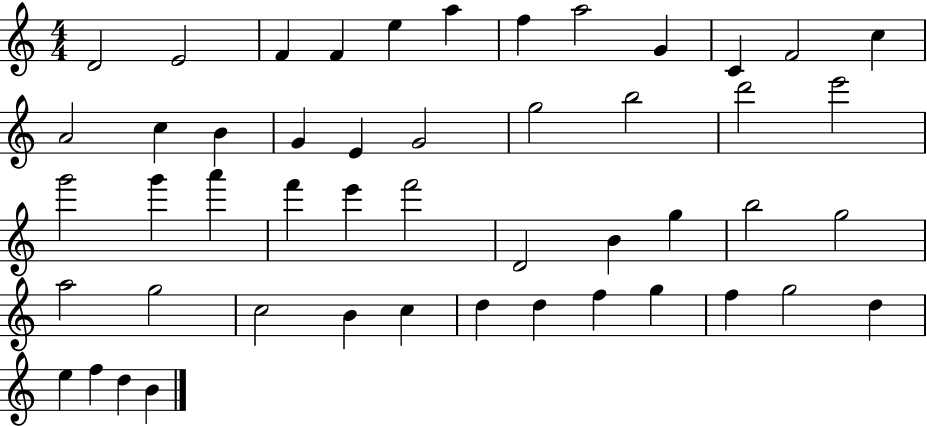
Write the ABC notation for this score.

X:1
T:
M:4/4
L:1/8
K:C
D4 E4 | F2 F2 e2 a2 | f2 a4 G2 | C2 F4 c2 |
A4 c2 B2 | G2 E2 G4 | g4 b4 | d'4 e'4 |
g'4 g'2 a'2 | f'2 e'2 f'4 | D4 B2 g2 | b4 g4 |
a4 g4 | c4 B2 c2 | d2 d2 f2 g2 | f2 g4 d2 |
e2 f2 d2 B2 |]